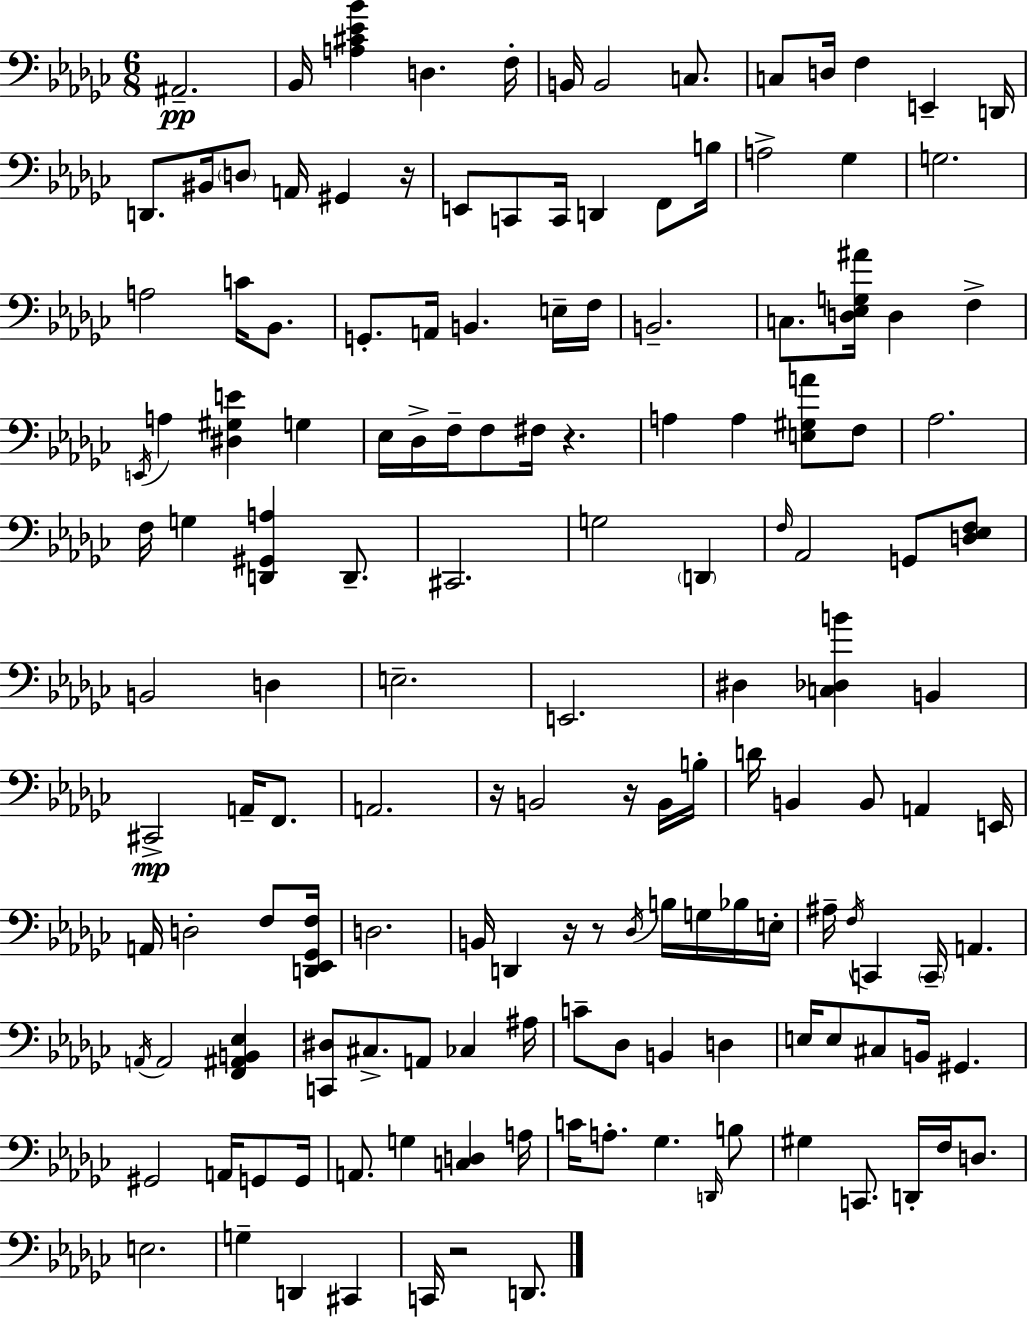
A#2/h. Bb2/s [A3,C#4,Eb4,Bb4]/q D3/q. F3/s B2/s B2/h C3/e. C3/e D3/s F3/q E2/q D2/s D2/e. B#2/s D3/e A2/s G#2/q R/s E2/e C2/e C2/s D2/q F2/e B3/s A3/h Gb3/q G3/h. A3/h C4/s Bb2/e. G2/e. A2/s B2/q. E3/s F3/s B2/h. C3/e. [D3,Eb3,G3,A#4]/s D3/q F3/q {E2/s} A3/q [D#3,G#3,E4]/q G3/q Eb3/s Db3/s F3/s F3/e F#3/s R/q. A3/q A3/q [E3,G#3,A4]/e F3/e Ab3/h. F3/s G3/q [D2,G#2,A3]/q D2/e. C#2/h. G3/h D2/q {F3/s} Ab2/h G2/e [D3,Eb3,F3]/e B2/h D3/q E3/h. E2/h. D#3/q [C3,Db3,B4]/q B2/q C#2/h A2/s F2/e. A2/h. R/s B2/h R/s B2/s B3/s D4/s B2/q B2/e A2/q E2/s A2/s D3/h F3/e [D2,Eb2,Gb2,F3]/s D3/h. B2/s D2/q R/s R/e {Db3/s} B3/s G3/s Bb3/s E3/s A#3/s {F3/s} C2/q C2/s A2/q. {A2/s} A2/h [F2,A#2,B2,Eb3]/q [C2,D#3]/e C#3/e. A2/e Cb3/q A#3/s C4/e Db3/e B2/q D3/q E3/s E3/e C#3/e B2/s G#2/q. G#2/h A2/s G2/e G2/s A2/e. G3/q [C3,D3]/q A3/s C4/s A3/e. Gb3/q. {D2/s} B3/e G#3/q C2/e. D2/s F3/s D3/e. E3/h. G3/q D2/q C#2/q C2/s R/h D2/e.